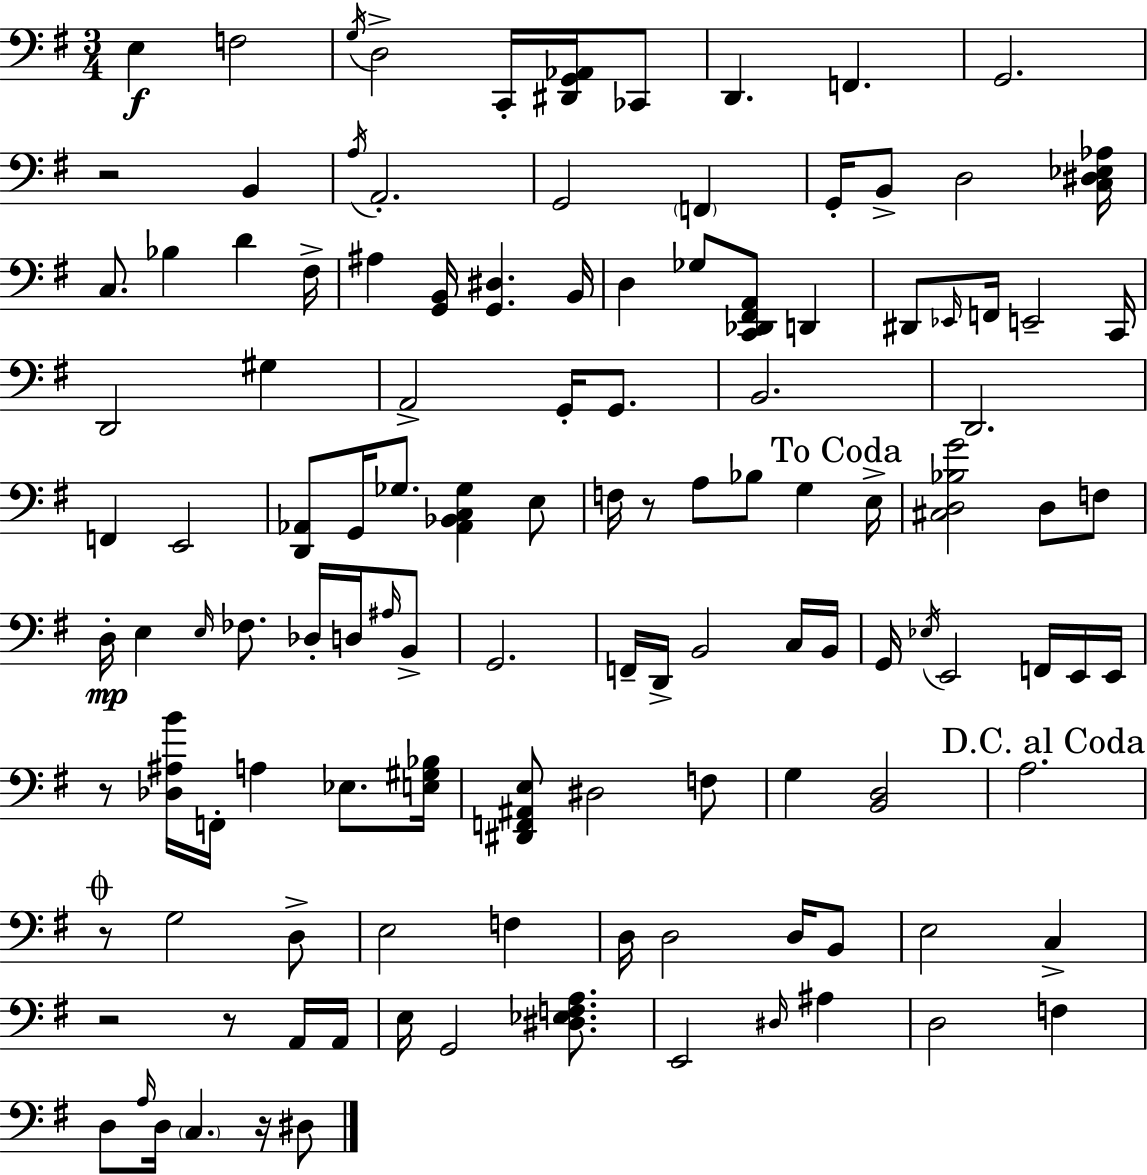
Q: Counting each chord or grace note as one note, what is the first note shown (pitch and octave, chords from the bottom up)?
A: E3